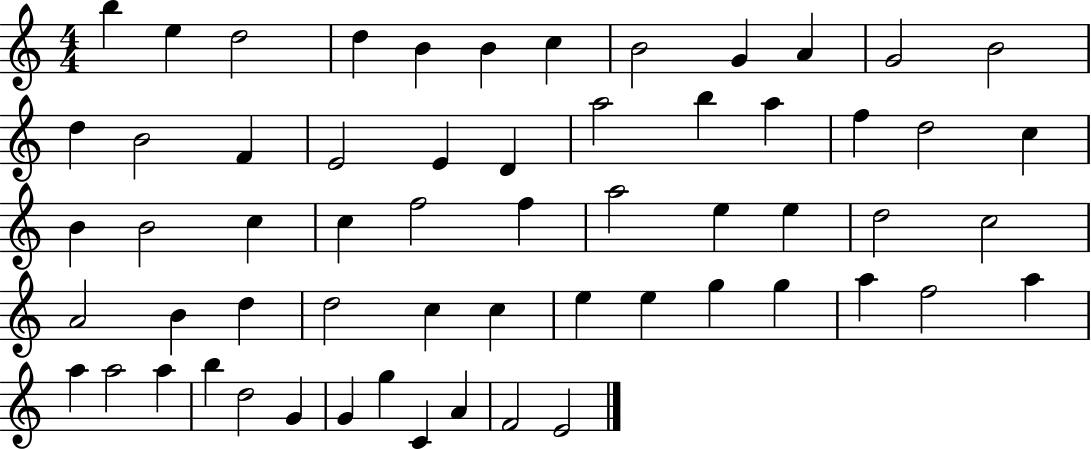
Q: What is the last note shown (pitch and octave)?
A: E4